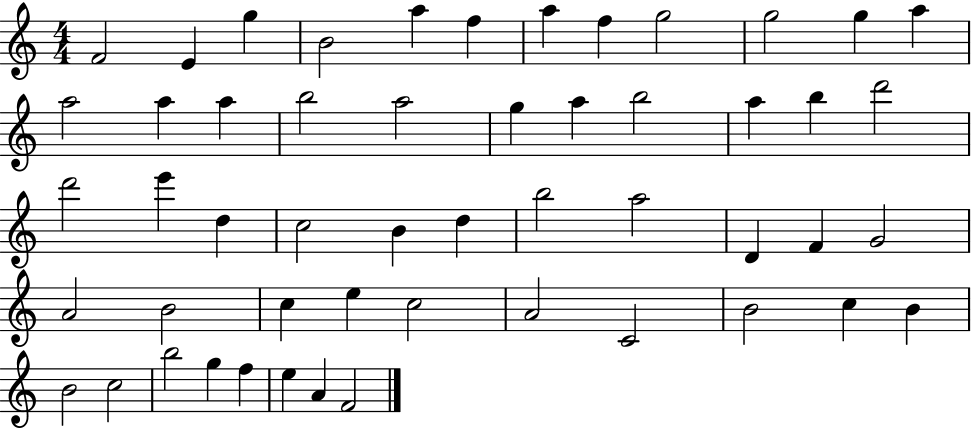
F4/h E4/q G5/q B4/h A5/q F5/q A5/q F5/q G5/h G5/h G5/q A5/q A5/h A5/q A5/q B5/h A5/h G5/q A5/q B5/h A5/q B5/q D6/h D6/h E6/q D5/q C5/h B4/q D5/q B5/h A5/h D4/q F4/q G4/h A4/h B4/h C5/q E5/q C5/h A4/h C4/h B4/h C5/q B4/q B4/h C5/h B5/h G5/q F5/q E5/q A4/q F4/h